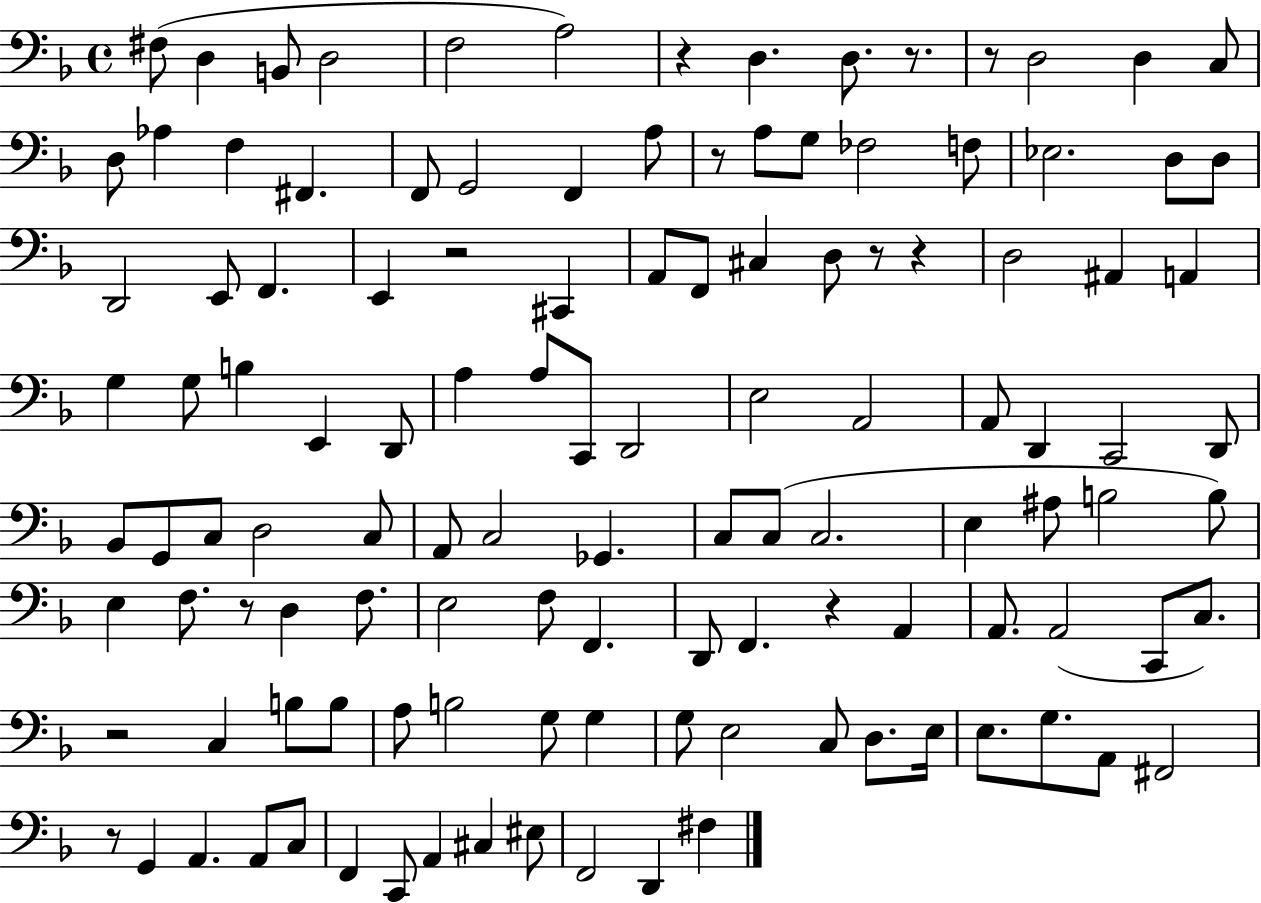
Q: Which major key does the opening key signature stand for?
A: F major